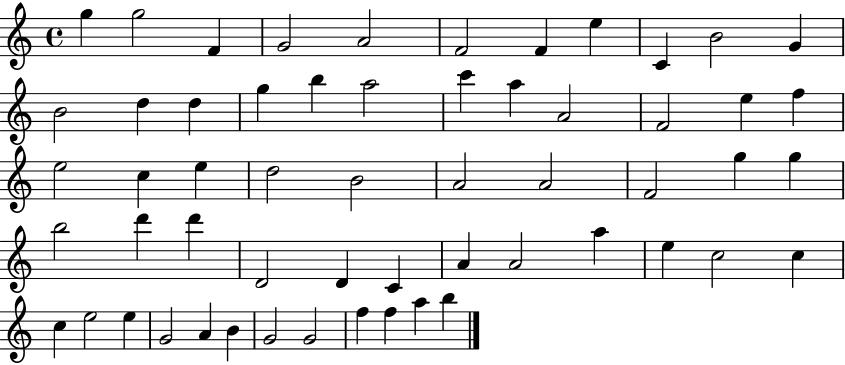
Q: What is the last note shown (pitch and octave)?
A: B5